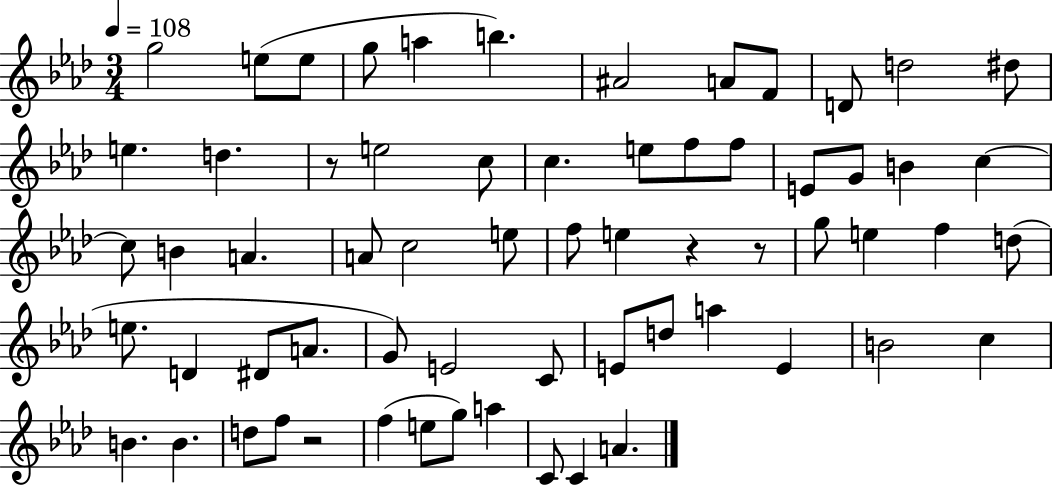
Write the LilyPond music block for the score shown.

{
  \clef treble
  \numericTimeSignature
  \time 3/4
  \key aes \major
  \tempo 4 = 108
  g''2 e''8( e''8 | g''8 a''4 b''4.) | ais'2 a'8 f'8 | d'8 d''2 dis''8 | \break e''4. d''4. | r8 e''2 c''8 | c''4. e''8 f''8 f''8 | e'8 g'8 b'4 c''4~ | \break c''8 b'4 a'4. | a'8 c''2 e''8 | f''8 e''4 r4 r8 | g''8 e''4 f''4 d''8( | \break e''8. d'4 dis'8 a'8. | g'8) e'2 c'8 | e'8 d''8 a''4 e'4 | b'2 c''4 | \break b'4. b'4. | d''8 f''8 r2 | f''4( e''8 g''8) a''4 | c'8 c'4 a'4. | \break \bar "|."
}